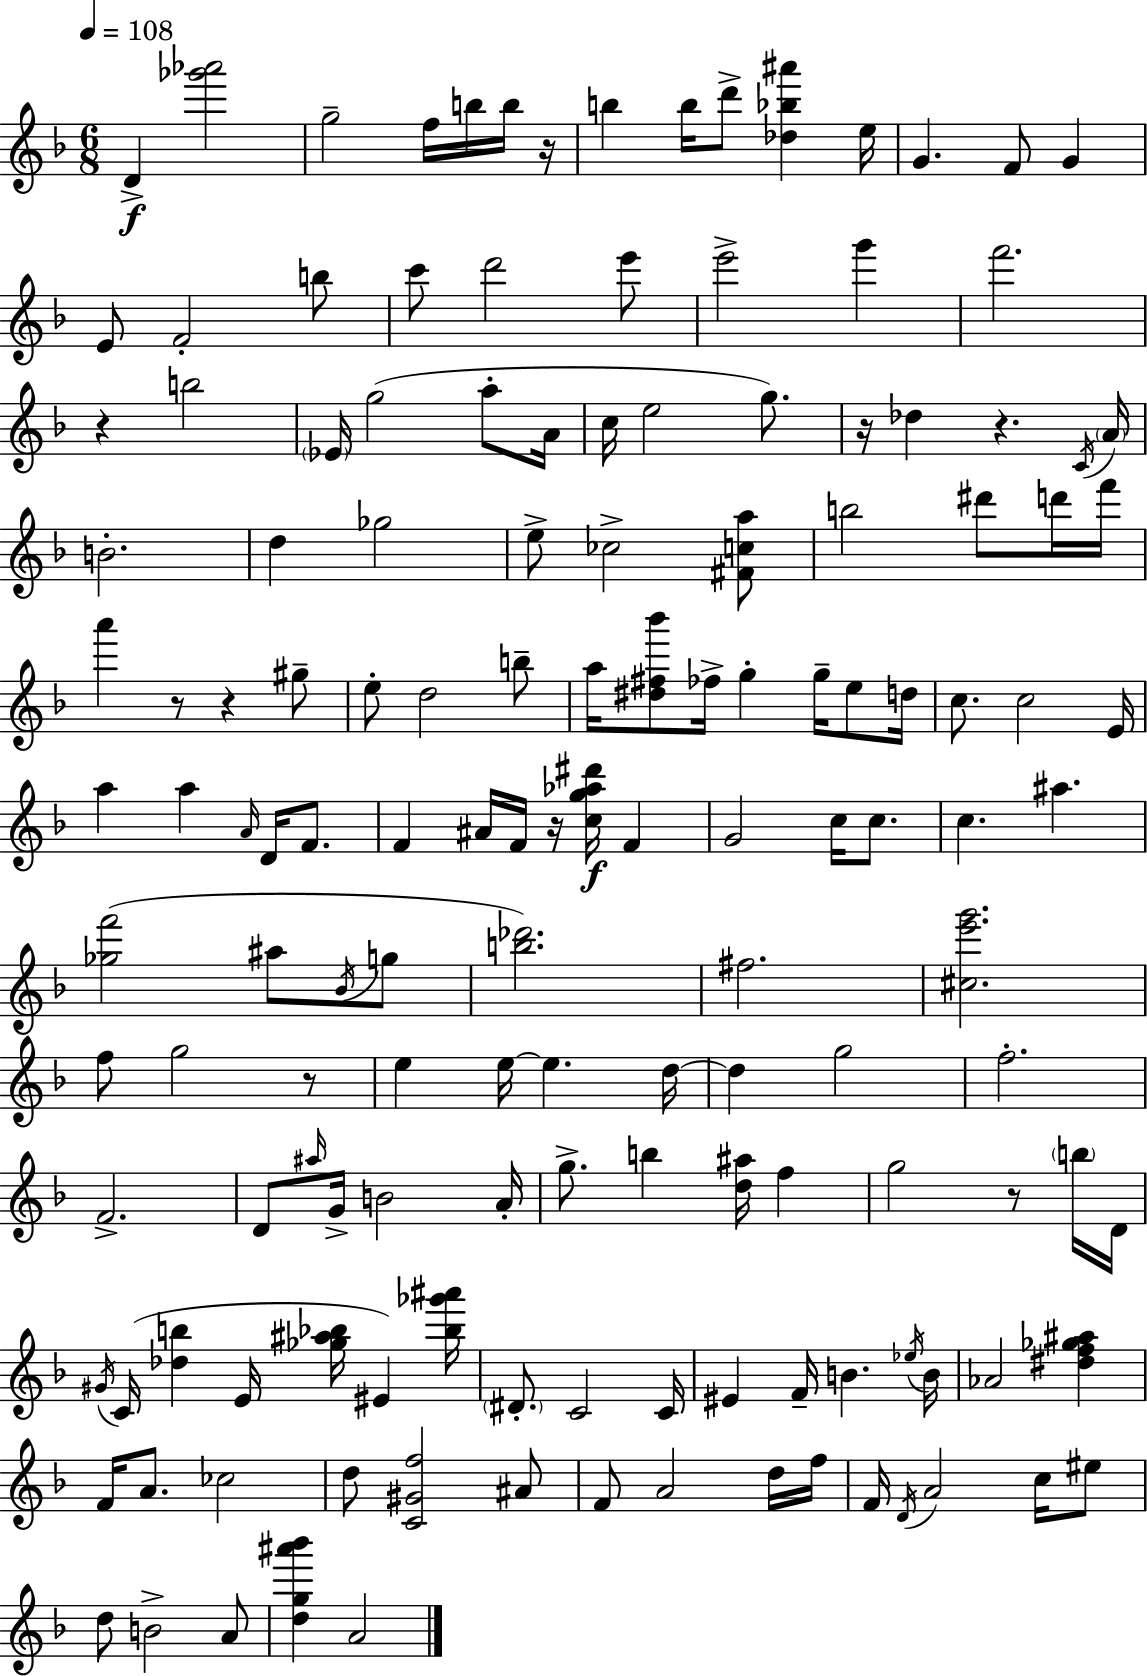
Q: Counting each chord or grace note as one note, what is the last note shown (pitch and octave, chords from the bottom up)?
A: A4